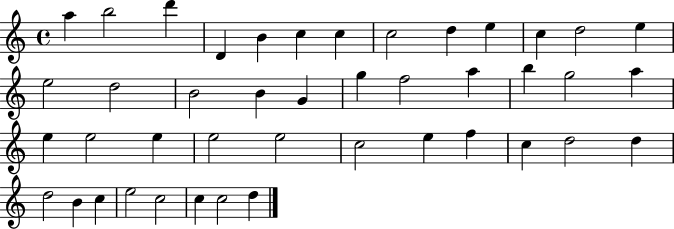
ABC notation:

X:1
T:
M:C
L:1/8
K:C
a2 b4 d'2 | D2 B2 c2 c2 | c4 d2 e2 | c2 d4 e2 |
e4 d4 | B4 B2 G2 | g2 f4 a2 | b2 g4 a2 |
e2 e4 e2 | e4 e4 | c4 e2 f2 | c2 d4 d2 |
d4 B2 c2 | e4 c4 | c2 c4 d2 |]